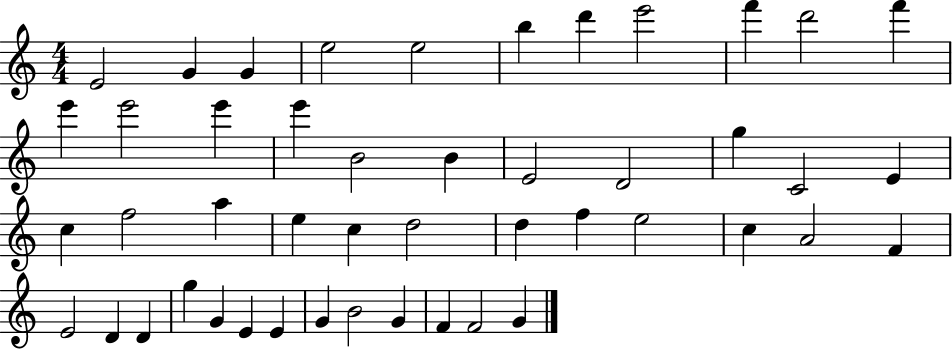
X:1
T:
M:4/4
L:1/8
K:C
E4 G2 G2 | e4 e4 | b2 d'2 e'4 | f'2 d'4 f'2 |
e'2 e'4 e'2 | e'2 B4 B2 | E4 D4 | g2 C4 E2 |
c2 f4 a2 | e2 c2 d4 | d2 f2 e4 | c2 A4 F2 |
E4 D2 D2 | g2 G2 E2 E2 | G2 B4 G2 | F2 F4 G2 |]